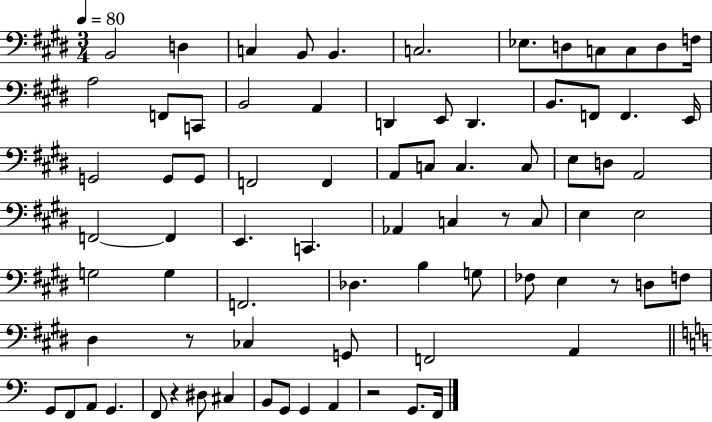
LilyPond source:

{
  \clef bass
  \numericTimeSignature
  \time 3/4
  \key e \major
  \tempo 4 = 80
  b,2 d4 | c4 b,8 b,4. | c2. | ees8. d8 c8 c8 d8 f16 | \break a2 f,8 c,8 | b,2 a,4 | d,4 e,8 d,4. | b,8. f,8 f,4. e,16 | \break g,2 g,8 g,8 | f,2 f,4 | a,8 c8 c4. c8 | e8 d8 a,2 | \break f,2~ f,4 | e,4. c,4. | aes,4 c4 r8 c8 | e4 e2 | \break g2 g4 | f,2. | des4. b4 g8 | fes8 e4 r8 d8 f8 | \break dis4 r8 ces4 g,8 | f,2 a,4 | \bar "||" \break \key c \major g,8 f,8 a,8 g,4. | f,8 r4 dis8 cis4 | b,8 g,8 g,4 a,4 | r2 g,8. f,16 | \break \bar "|."
}